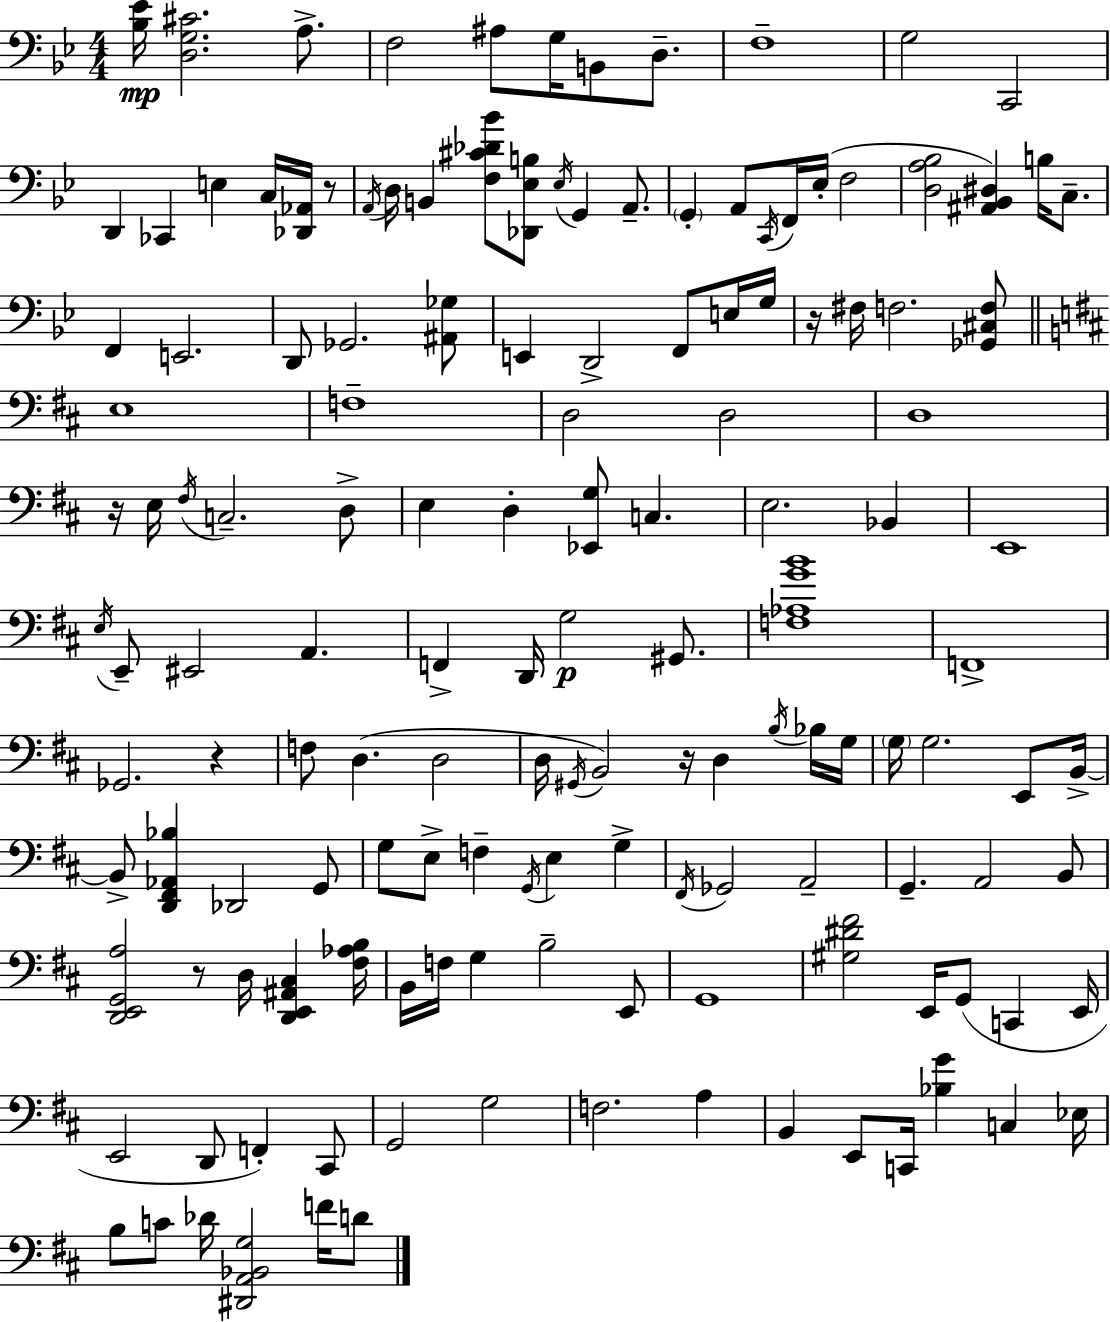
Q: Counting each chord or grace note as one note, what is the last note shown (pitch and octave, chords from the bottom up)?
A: D4